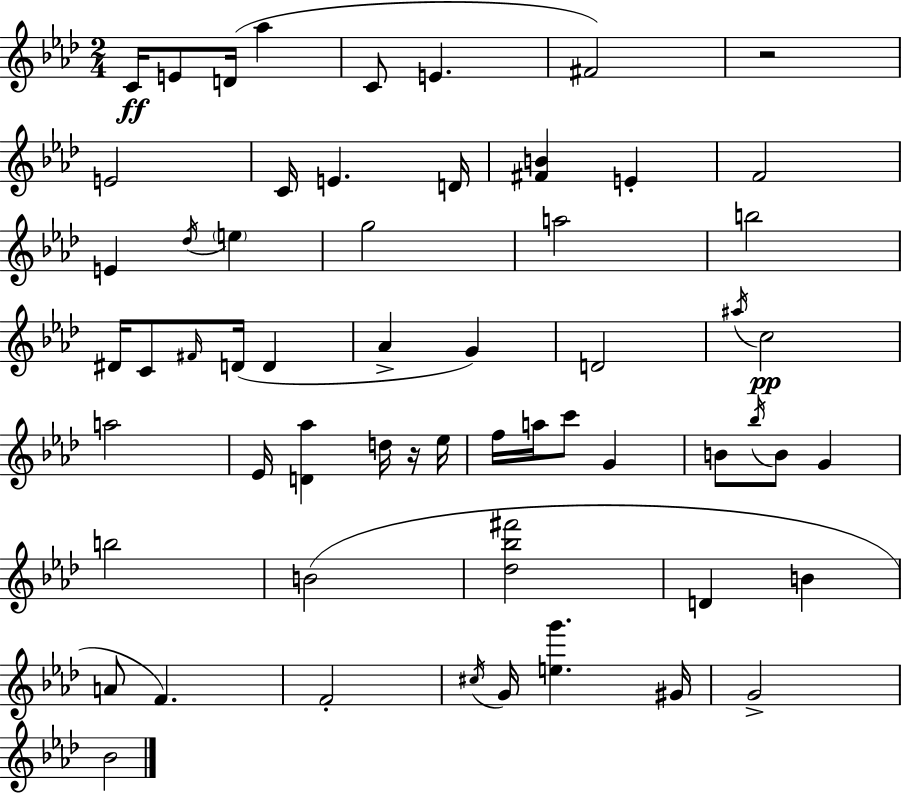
X:1
T:
M:2/4
L:1/8
K:Fm
!ff!C/2 =E (=D/2 a2 | C =E3 | ^F4) | z4 |
=E4 | C/2 =E3 =D/2 | [^F=B]2 .=E2 | F4 |
=E2 {/d/2} =e2 | g4 | =a4 | =b4 |
^D/2 C {^F/2} (=D/2 =D2 | !accent!A2 G2) | =D4 | {/^a/2} !pp!c4 |
=a4 | E/2 [=Da]2 =d/2 z/2 e/2 | f/2 =a/2 c' G2 | =B {/_b/2} =B G2 |
=b4 | (=B4 | [db^f']4 | =D2 =B2 |
=A F3) | .F4 | {/^c/2} G/2 [=eg']3 ^G/2 | !accent!G4 |
B4 |]